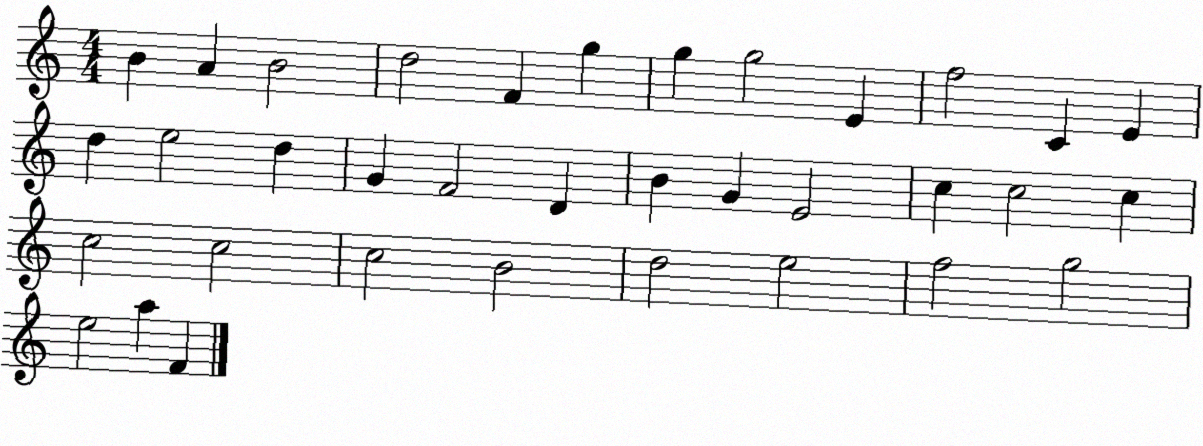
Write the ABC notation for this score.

X:1
T:
M:4/4
L:1/8
K:C
B2 A2 B4 | d4 F2 g2 | g2 g4 E2 | f4 C2 E2 |
d2 e4 d2 | G2 F4 D2 | B2 G2 E4 | c2 c4 c2 |
c4 c4 | c4 B4 | d4 e4 | f4 g4 |
e4 a2 F2 |]